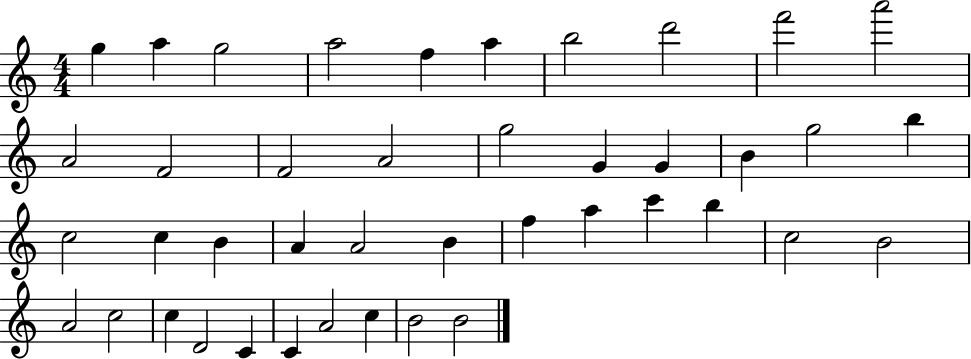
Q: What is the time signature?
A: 4/4